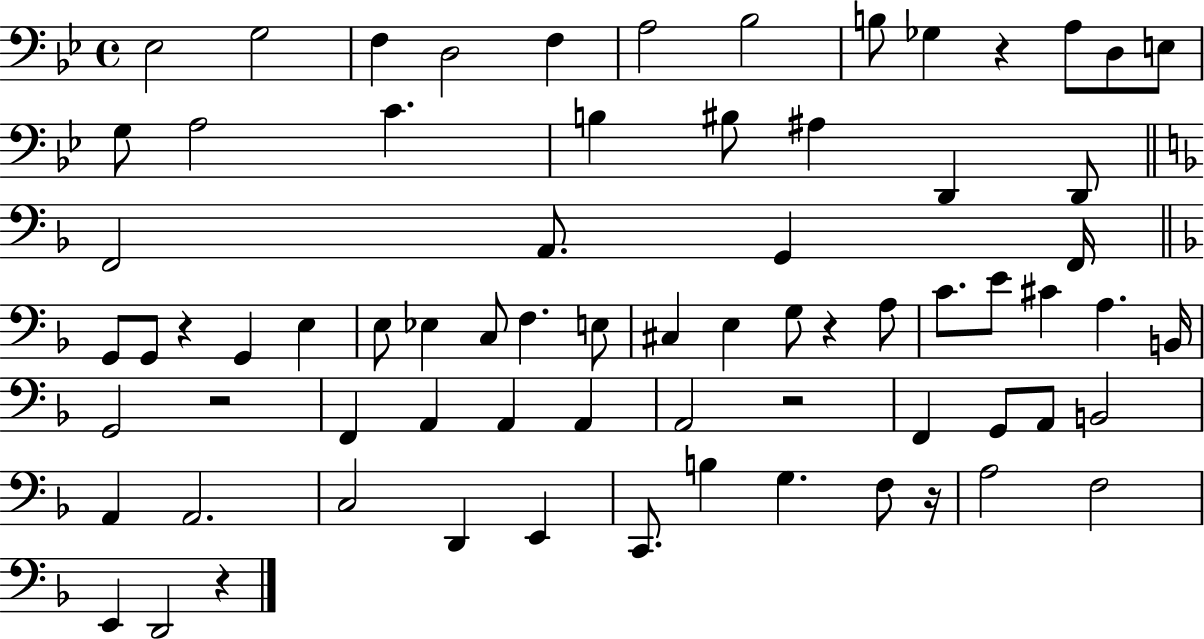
Eb3/h G3/h F3/q D3/h F3/q A3/h Bb3/h B3/e Gb3/q R/q A3/e D3/e E3/e G3/e A3/h C4/q. B3/q B#3/e A#3/q D2/q D2/e F2/h A2/e. G2/q F2/s G2/e G2/e R/q G2/q E3/q E3/e Eb3/q C3/e F3/q. E3/e C#3/q E3/q G3/e R/q A3/e C4/e. E4/e C#4/q A3/q. B2/s G2/h R/h F2/q A2/q A2/q A2/q A2/h R/h F2/q G2/e A2/e B2/h A2/q A2/h. C3/h D2/q E2/q C2/e. B3/q G3/q. F3/e R/s A3/h F3/h E2/q D2/h R/q